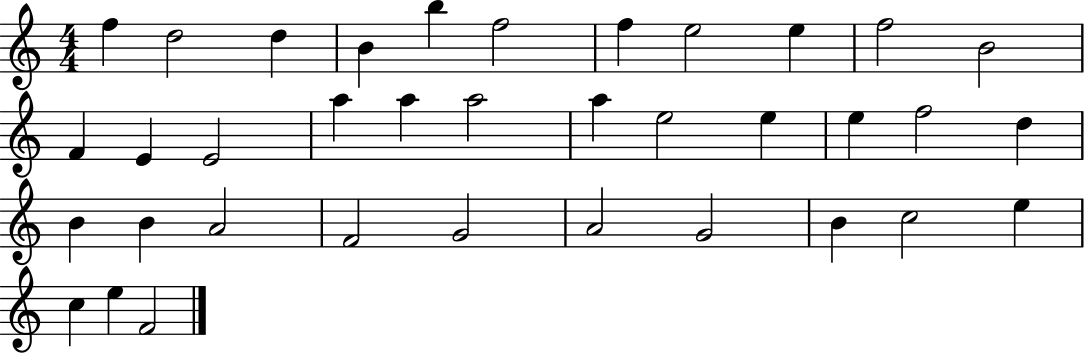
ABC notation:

X:1
T:
M:4/4
L:1/8
K:C
f2 d4 d2 | B2 b2 f4 | f2 e4 e2 | f4 B4 |
F2 E2 E4 | a2 a2 a4 | a2 e4 e2 | e2 f4 d2 |
B2 B2 A4 | F4 G4 | A4 G4 | B2 c4 e2 |
c2 e2 F4 |]